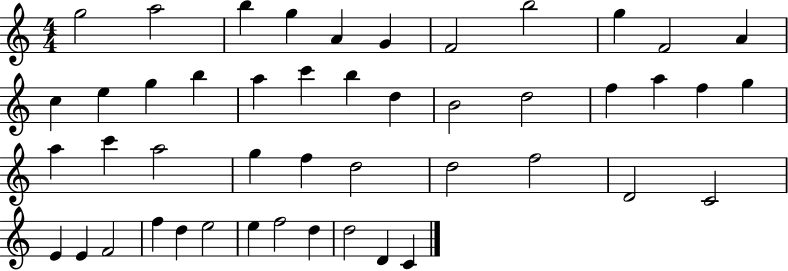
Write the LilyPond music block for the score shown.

{
  \clef treble
  \numericTimeSignature
  \time 4/4
  \key c \major
  g''2 a''2 | b''4 g''4 a'4 g'4 | f'2 b''2 | g''4 f'2 a'4 | \break c''4 e''4 g''4 b''4 | a''4 c'''4 b''4 d''4 | b'2 d''2 | f''4 a''4 f''4 g''4 | \break a''4 c'''4 a''2 | g''4 f''4 d''2 | d''2 f''2 | d'2 c'2 | \break e'4 e'4 f'2 | f''4 d''4 e''2 | e''4 f''2 d''4 | d''2 d'4 c'4 | \break \bar "|."
}